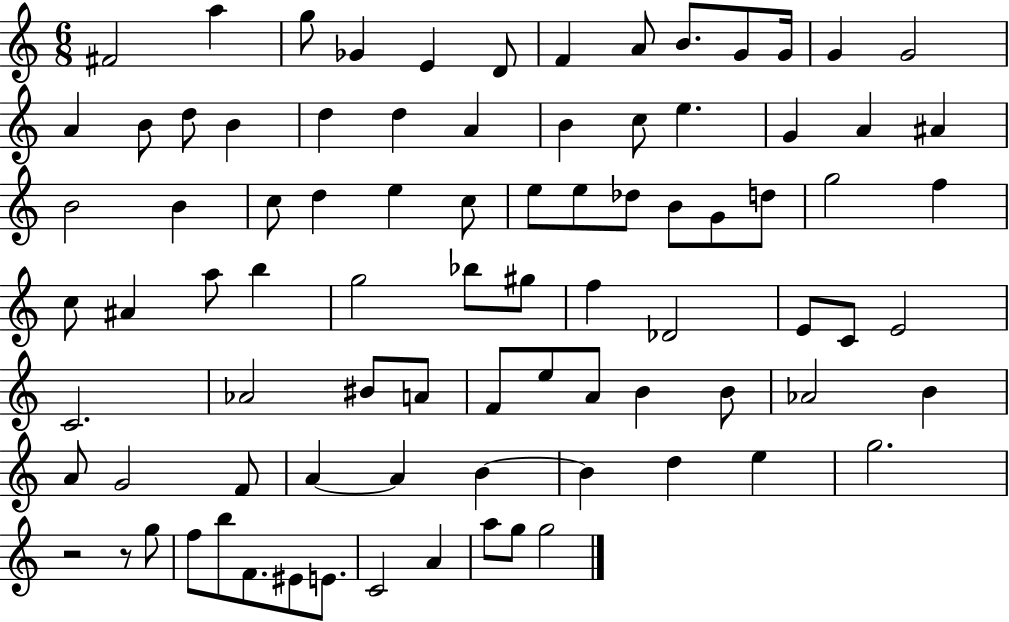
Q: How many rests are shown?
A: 2